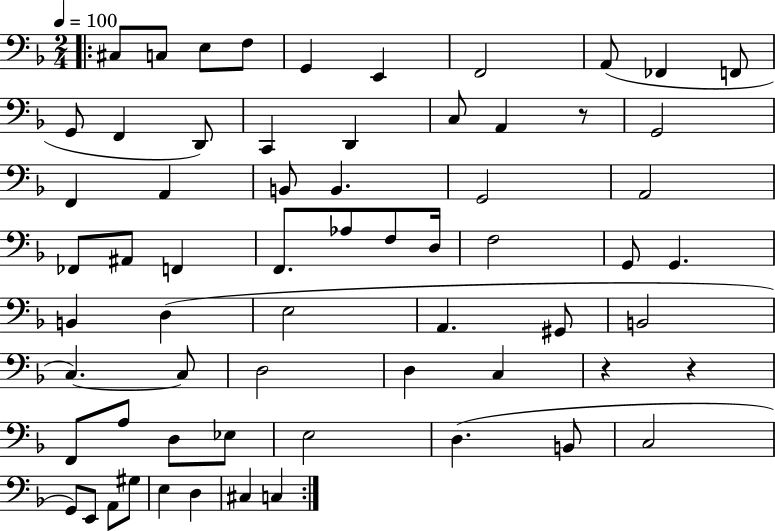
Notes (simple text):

C#3/e C3/e E3/e F3/e G2/q E2/q F2/h A2/e Fb2/q F2/e G2/e F2/q D2/e C2/q D2/q C3/e A2/q R/e G2/h F2/q A2/q B2/e B2/q. G2/h A2/h Fb2/e A#2/e F2/q F2/e. Ab3/e F3/e D3/s F3/h G2/e G2/q. B2/q D3/q E3/h A2/q. G#2/e B2/h C3/q. C3/e D3/h D3/q C3/q R/q R/q F2/e A3/e D3/e Eb3/e E3/h D3/q. B2/e C3/h G2/e E2/e A2/e G#3/e E3/q D3/q C#3/q C3/q